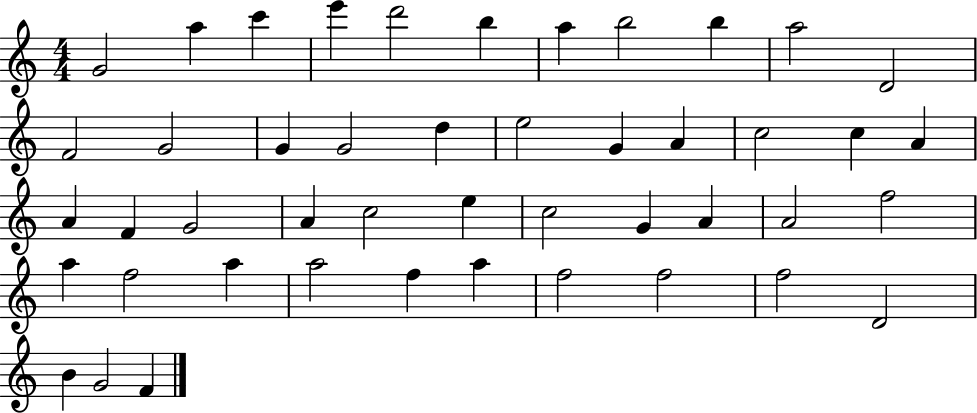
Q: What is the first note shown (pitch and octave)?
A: G4